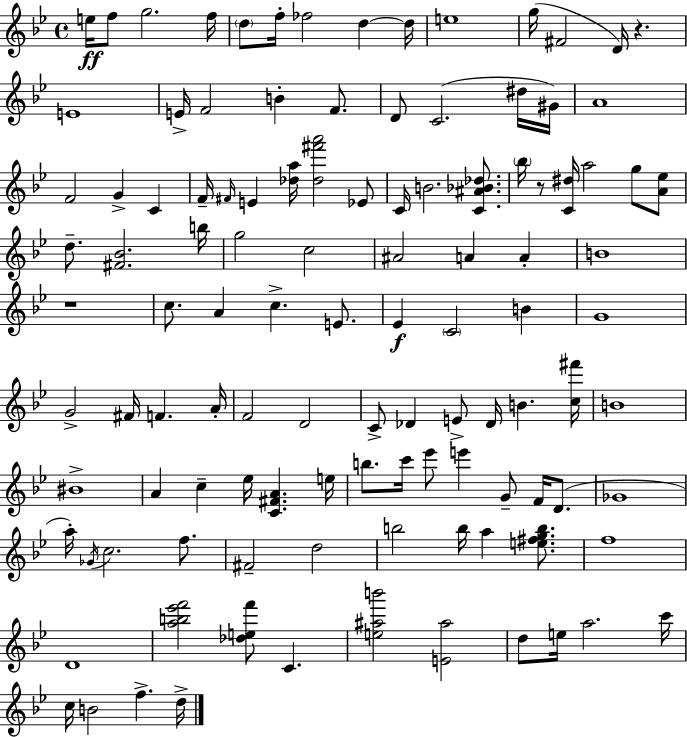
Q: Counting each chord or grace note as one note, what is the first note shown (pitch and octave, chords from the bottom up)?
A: E5